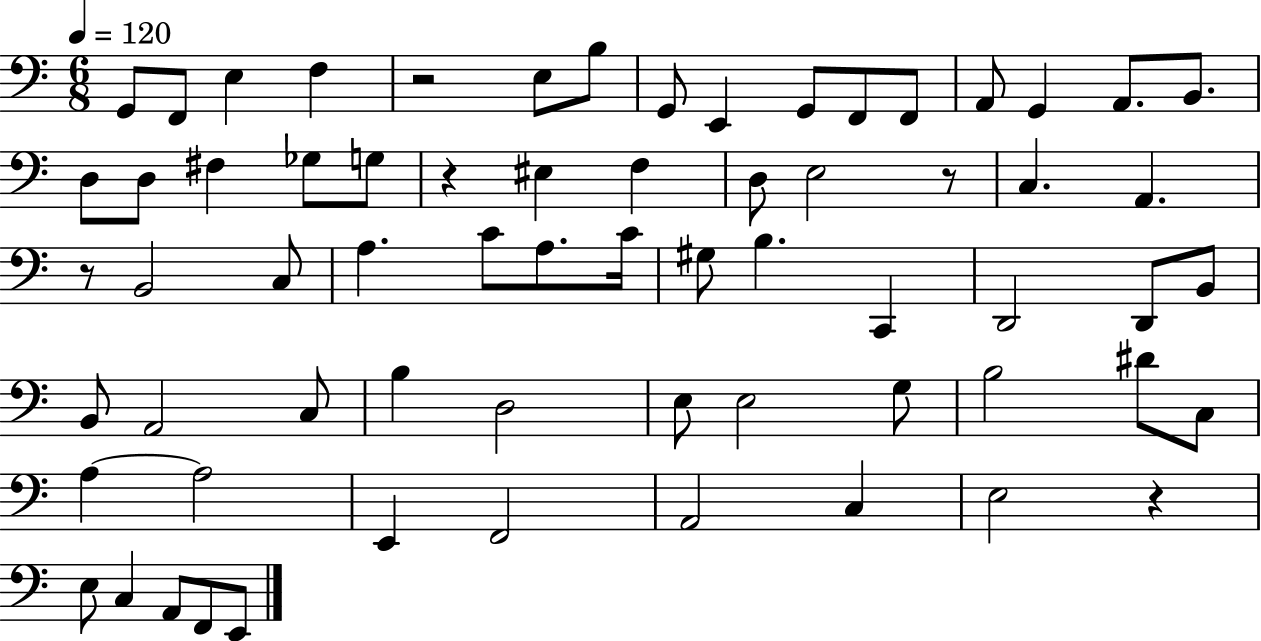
X:1
T:
M:6/8
L:1/8
Q:1/4=120
K:C clef=bass
G,, F,, E,2 F,2 | z4 E, B, | G,, E,,2 G,, F,, F,, | A,, G,,2 A,,3/2 B,,3/2 |
D, D, ^F,2 _G, =G, | z2 ^E,2 F,2 | D, E,4 z | C,3 A,,3 |
z B,,4 C, | A,3 C A,3/2 C/2 | ^G, B,3 C,,2 | D,,4 D,, B,, |
B,, A,,4 C, | B,2 D,4 | E, E,4 G, | B,4 ^D C, |
A,2- A,4 | E,,2 F,,4 | A,,4 C,2 | E,4 z2 |
E, C,2 A,, F,, E,, |]